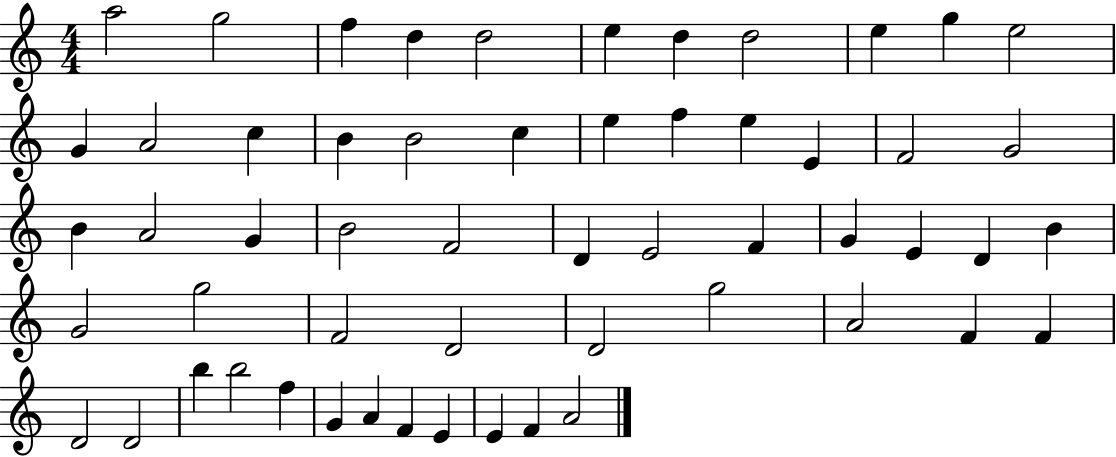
A5/h G5/h F5/q D5/q D5/h E5/q D5/q D5/h E5/q G5/q E5/h G4/q A4/h C5/q B4/q B4/h C5/q E5/q F5/q E5/q E4/q F4/h G4/h B4/q A4/h G4/q B4/h F4/h D4/q E4/h F4/q G4/q E4/q D4/q B4/q G4/h G5/h F4/h D4/h D4/h G5/h A4/h F4/q F4/q D4/h D4/h B5/q B5/h F5/q G4/q A4/q F4/q E4/q E4/q F4/q A4/h